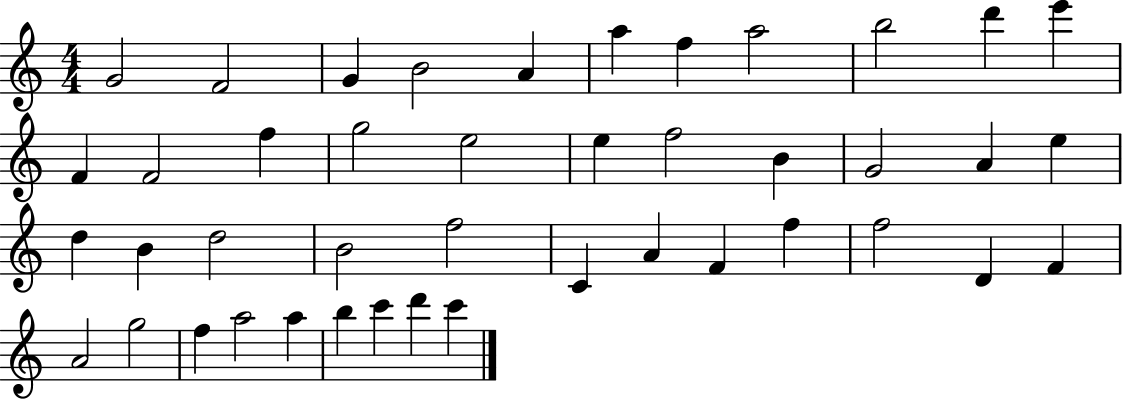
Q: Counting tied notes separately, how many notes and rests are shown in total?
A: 43